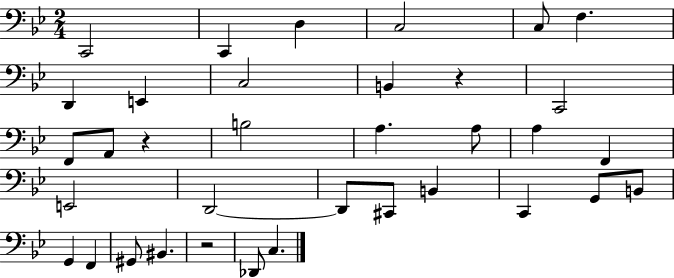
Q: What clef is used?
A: bass